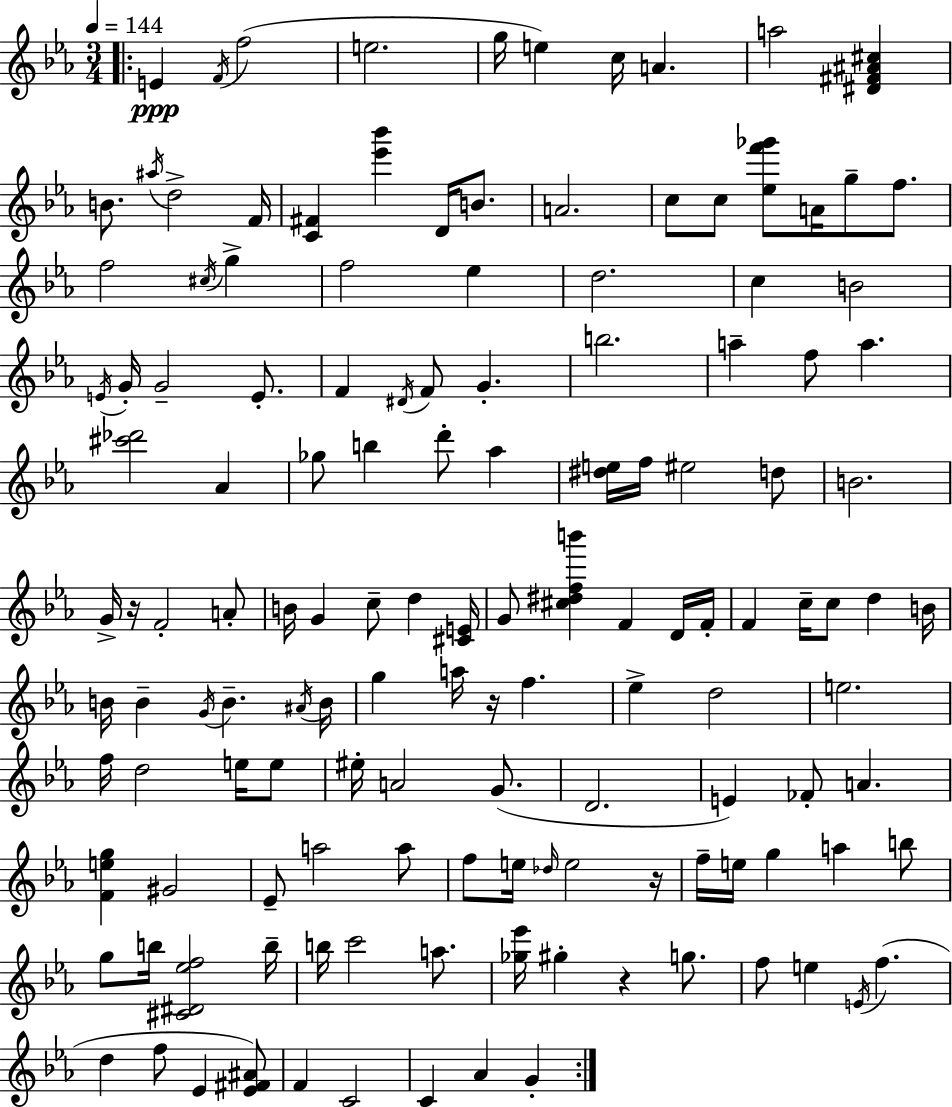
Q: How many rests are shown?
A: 4